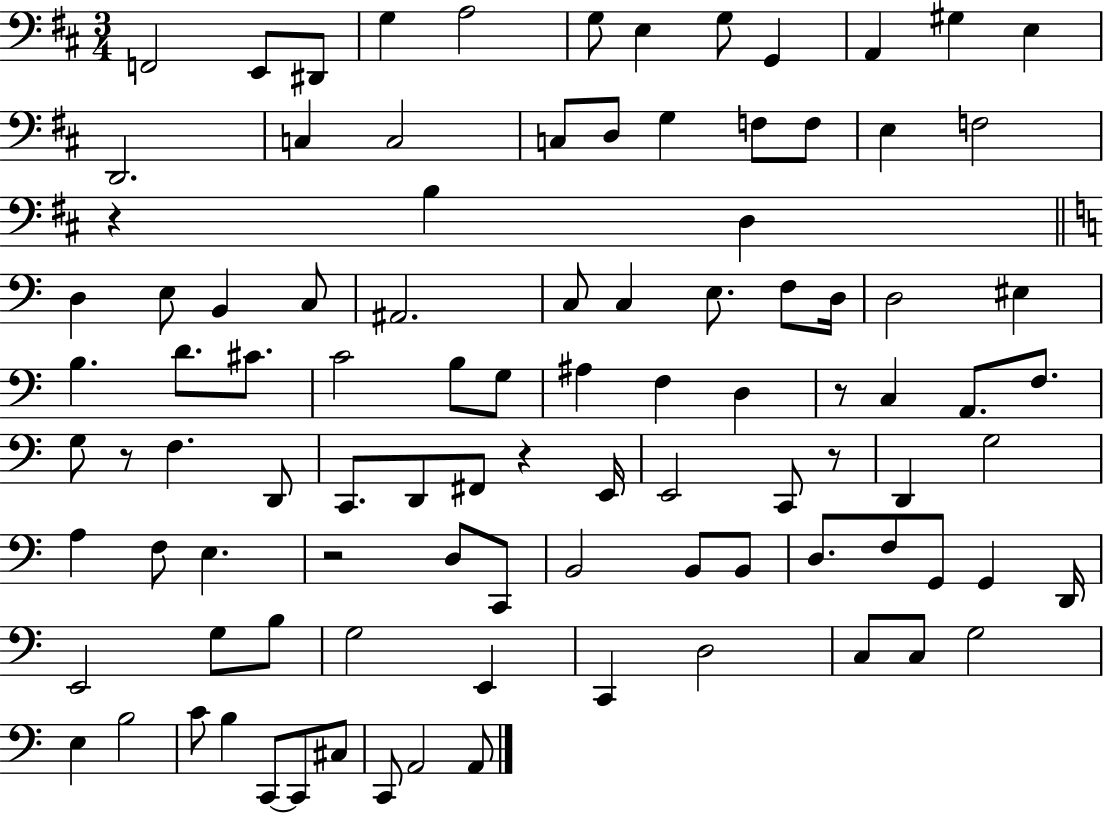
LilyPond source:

{
  \clef bass
  \numericTimeSignature
  \time 3/4
  \key d \major
  f,2 e,8 dis,8 | g4 a2 | g8 e4 g8 g,4 | a,4 gis4 e4 | \break d,2. | c4 c2 | c8 d8 g4 f8 f8 | e4 f2 | \break r4 b4 d4 | \bar "||" \break \key a \minor d4 e8 b,4 c8 | ais,2. | c8 c4 e8. f8 d16 | d2 eis4 | \break b4. d'8. cis'8. | c'2 b8 g8 | ais4 f4 d4 | r8 c4 a,8. f8. | \break g8 r8 f4. d,8 | c,8. d,8 fis,8 r4 e,16 | e,2 c,8 r8 | d,4 g2 | \break a4 f8 e4. | r2 d8 c,8 | b,2 b,8 b,8 | d8. f8 g,8 g,4 d,16 | \break e,2 g8 b8 | g2 e,4 | c,4 d2 | c8 c8 g2 | \break e4 b2 | c'8 b4 c,8~ c,8 cis8 | c,8 a,2 a,8 | \bar "|."
}